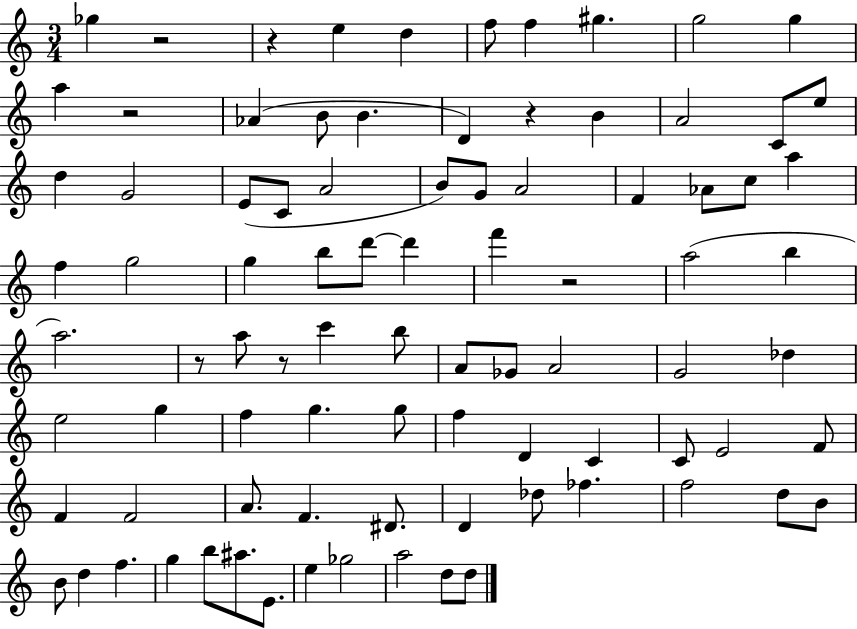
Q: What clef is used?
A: treble